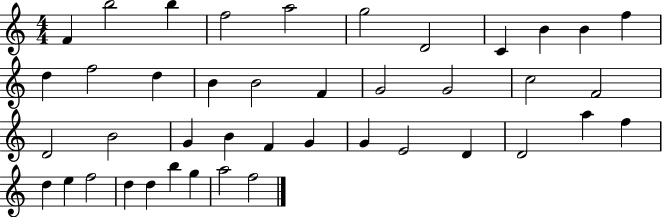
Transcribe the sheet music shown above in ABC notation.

X:1
T:
M:4/4
L:1/8
K:C
F2 b4 b2 | f4 a4 | g4 D4 | C2 B2 B2 f2 |
d2 f4 d2 | B2 B4 F2 | G4 G4 | c4 F4 |
D4 B4 | G2 B2 F2 G2 | G2 E4 D2 | D4 a2 f2 |
d2 e2 f4 | d2 d2 b2 g2 | a4 f4 |]